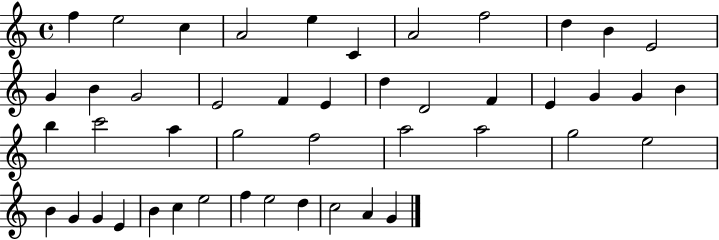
{
  \clef treble
  \time 4/4
  \defaultTimeSignature
  \key c \major
  f''4 e''2 c''4 | a'2 e''4 c'4 | a'2 f''2 | d''4 b'4 e'2 | \break g'4 b'4 g'2 | e'2 f'4 e'4 | d''4 d'2 f'4 | e'4 g'4 g'4 b'4 | \break b''4 c'''2 a''4 | g''2 f''2 | a''2 a''2 | g''2 e''2 | \break b'4 g'4 g'4 e'4 | b'4 c''4 e''2 | f''4 e''2 d''4 | c''2 a'4 g'4 | \break \bar "|."
}